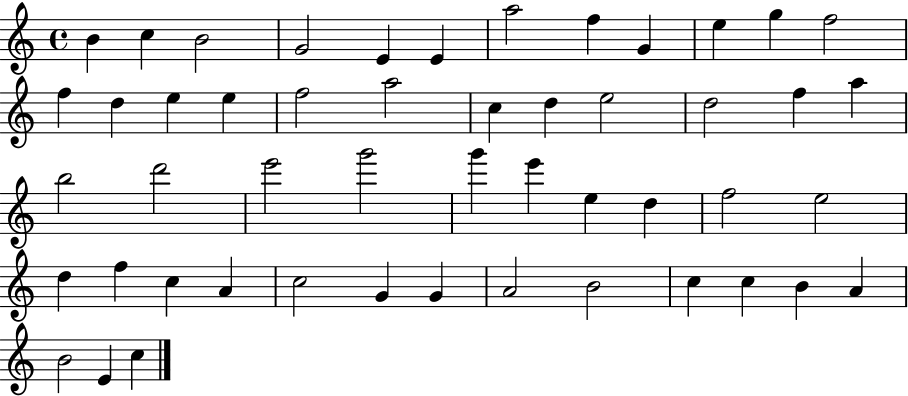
X:1
T:
M:C
L:1/8
K:C
B2 c2 B4 | G4 E2 E2 | a4 f2 G2 | e2 g2 f4 |
f2 d2 e2 e2 | f4 a4 | c2 d2 e4 | d4 f2 a2 |
b4 d'4 | e'4 g'4 | g'2 e'2 e2 d2 | f4 e4 |
d2 f2 c2 A2 | c4 G2 G2 | A4 B4 | c2 c2 B2 A2 |
B4 E2 c2 |]